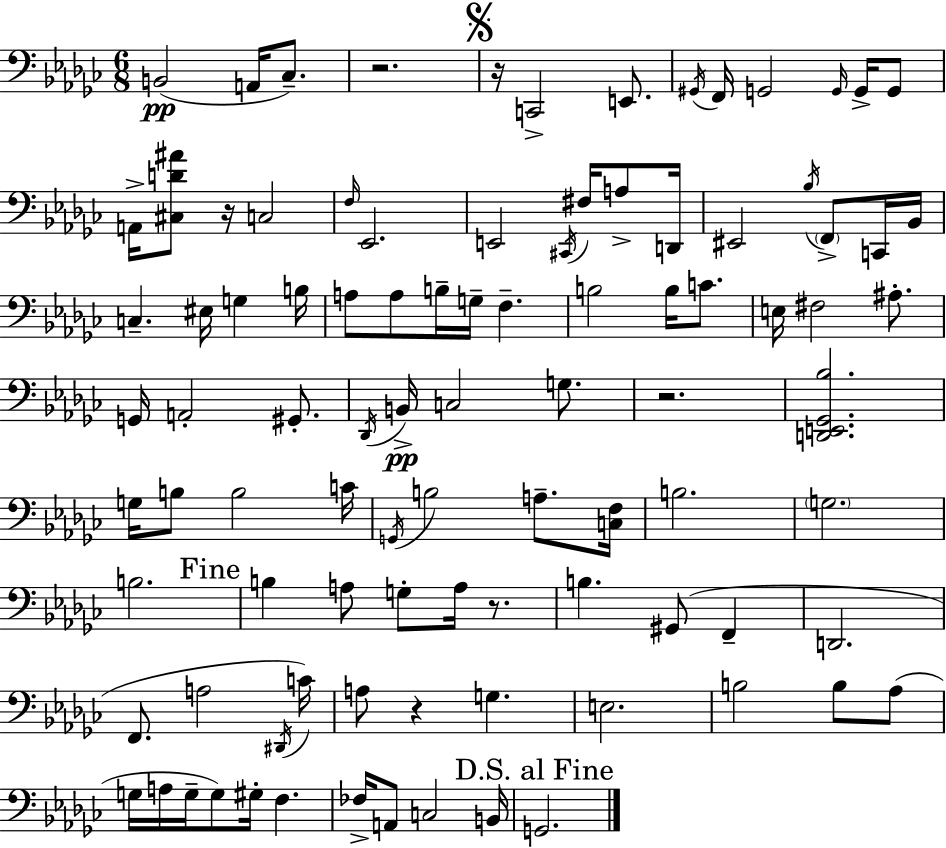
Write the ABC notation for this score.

X:1
T:
M:6/8
L:1/8
K:Ebm clef=bass
(!pp!=B,,4 =A,,/2 !tenuto!C,3/2) | z6 !segno!| z/2 !accent!=C,,4 =E,,3/2 | {/^G,,/2} F,,/2 =G,,4 {=G,,/2} !accent!=G,,/2 =G,, |
!accent!=A,,/2 [^C,=D^A] z/2 =C,4 | {F,/2} E,,6 | =E,,4 {/^C,,/2} ^F,/2 !accent!=A, =D,,/2 | ^E,,4 {/B,/2} !accent!F,, =C,,/2 B,,/2 |
!tenuto!=C,3 ^E,/2 =G,2 =B,/2 | =A, =A, !tenuto!=B,/2 !tenuto!=G,/2 !tenuto!F,3 | =B,4 =B,/2 =C3/2 | =E,/2 ^F,4 .^A,3/2 |
=G,,/2 .=A,,4 .^G,,3/2 | {/D,,/2} !pp!!accent!=B,,/2 =C,4 =G,3/2 | z6 | [=D,,=E,,G,,B,]6 |
=G,/2 =B, =B,4 =C/2 | {/=G,,/2} =B,4 !tenuto!=A,3/2 [=C,F,]/2 | =B,6 | =G,6 |
=B,6 "^Fine"| =B,2 =A, .=G, =A,/2 z3/2 | =B,3 (^G,, !tenuto!F,,2 | =D,,6 |
F,,3/2 =A,4 {/^D,,/2} =C/2) | =A, z2 =G,3 | =E,6 | =B,4 =B, (A, |
=G,/2 =A,/2 !tenuto!=G,/2 =G,) .^G,/2 F,3 | !accent!_F,/2 =A,, =C,4 =B,,/2 | =G,,6 "^D.S. al Fine"|]